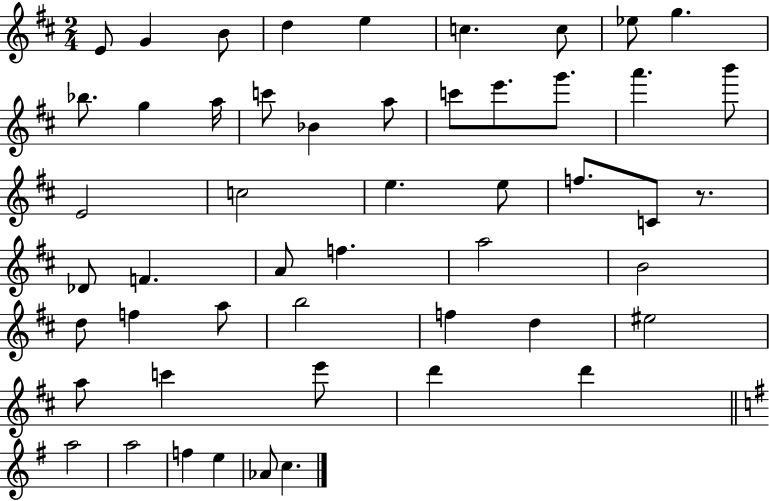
{
  \clef treble
  \numericTimeSignature
  \time 2/4
  \key d \major
  e'8 g'4 b'8 | d''4 e''4 | c''4. c''8 | ees''8 g''4. | \break bes''8. g''4 a''16 | c'''8 bes'4 a''8 | c'''8 e'''8. g'''8. | a'''4. b'''8 | \break e'2 | c''2 | e''4. e''8 | f''8. c'8 r8. | \break des'8 f'4. | a'8 f''4. | a''2 | b'2 | \break d''8 f''4 a''8 | b''2 | f''4 d''4 | eis''2 | \break a''8 c'''4 e'''8 | d'''4 d'''4 | \bar "||" \break \key e \minor a''2 | a''2 | f''4 e''4 | aes'8 c''4. | \break \bar "|."
}